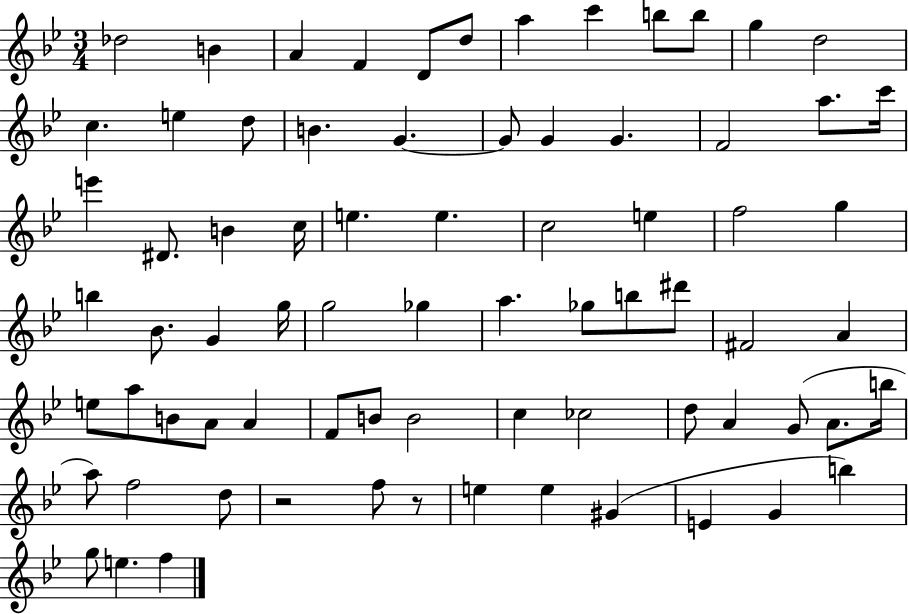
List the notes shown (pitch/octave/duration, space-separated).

Db5/h B4/q A4/q F4/q D4/e D5/e A5/q C6/q B5/e B5/e G5/q D5/h C5/q. E5/q D5/e B4/q. G4/q. G4/e G4/q G4/q. F4/h A5/e. C6/s E6/q D#4/e. B4/q C5/s E5/q. E5/q. C5/h E5/q F5/h G5/q B5/q Bb4/e. G4/q G5/s G5/h Gb5/q A5/q. Gb5/e B5/e D#6/e F#4/h A4/q E5/e A5/e B4/e A4/e A4/q F4/e B4/e B4/h C5/q Cb5/h D5/e A4/q G4/e A4/e. B5/s A5/e F5/h D5/e R/h F5/e R/e E5/q E5/q G#4/q E4/q G4/q B5/q G5/e E5/q. F5/q